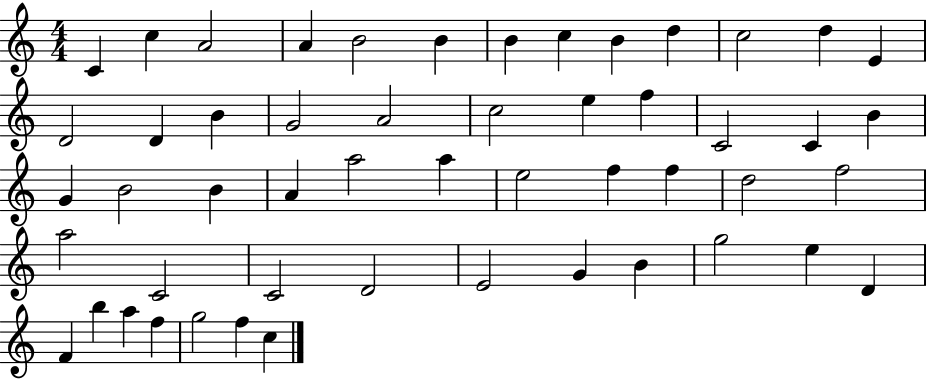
C4/q C5/q A4/h A4/q B4/h B4/q B4/q C5/q B4/q D5/q C5/h D5/q E4/q D4/h D4/q B4/q G4/h A4/h C5/h E5/q F5/q C4/h C4/q B4/q G4/q B4/h B4/q A4/q A5/h A5/q E5/h F5/q F5/q D5/h F5/h A5/h C4/h C4/h D4/h E4/h G4/q B4/q G5/h E5/q D4/q F4/q B5/q A5/q F5/q G5/h F5/q C5/q